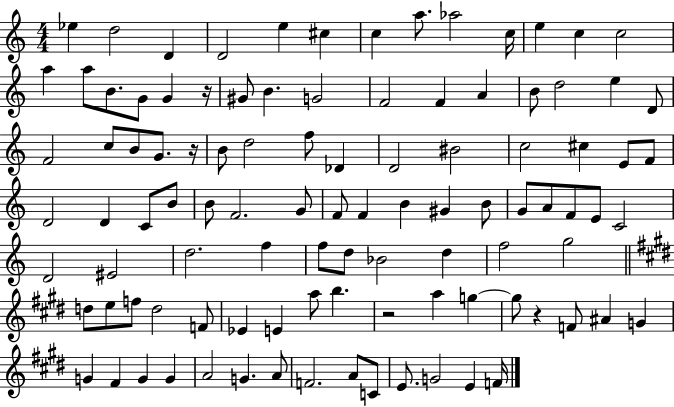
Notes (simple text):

Eb5/q D5/h D4/q D4/h E5/q C#5/q C5/q A5/e. Ab5/h C5/s E5/q C5/q C5/h A5/q A5/e B4/e. G4/e G4/q R/s G#4/e B4/q. G4/h F4/h F4/q A4/q B4/e D5/h E5/q D4/e F4/h C5/e B4/e G4/e. R/s B4/e D5/h F5/e Db4/q D4/h B#4/h C5/h C#5/q E4/e F4/e D4/h D4/q C4/e B4/e B4/e F4/h. G4/e F4/e F4/q B4/q G#4/q B4/e G4/e A4/e F4/e E4/e C4/h D4/h E#4/h D5/h. F5/q F5/e D5/e Bb4/h D5/q F5/h G5/h D5/e E5/e F5/e D5/h F4/e Eb4/q E4/q A5/e B5/q. R/h A5/q G5/q G5/e R/q F4/e A#4/q G4/q G4/q F#4/q G4/q G4/q A4/h G4/q. A4/e F4/h. A4/e C4/e E4/e. G4/h E4/q F4/s